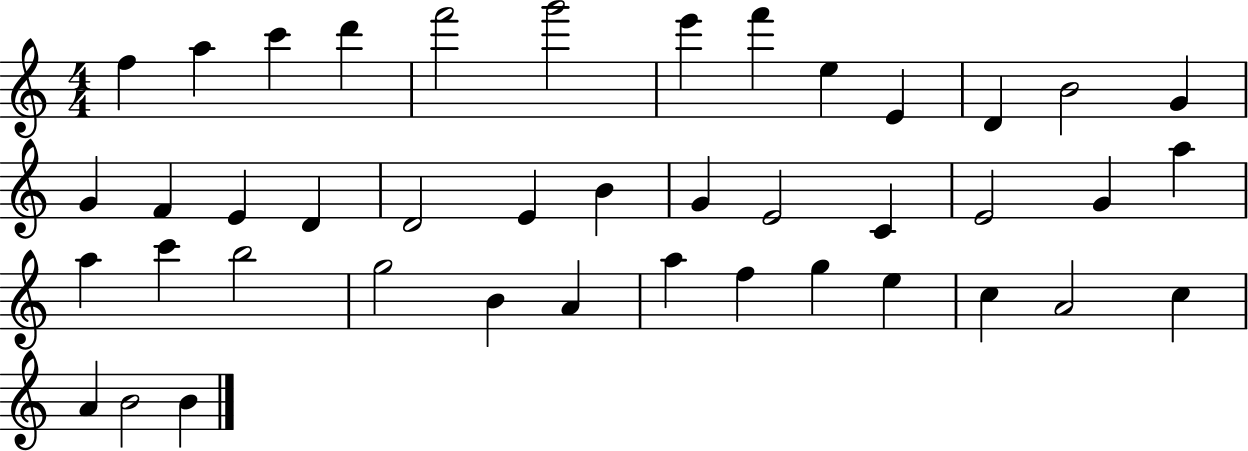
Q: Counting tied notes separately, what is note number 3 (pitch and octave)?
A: C6